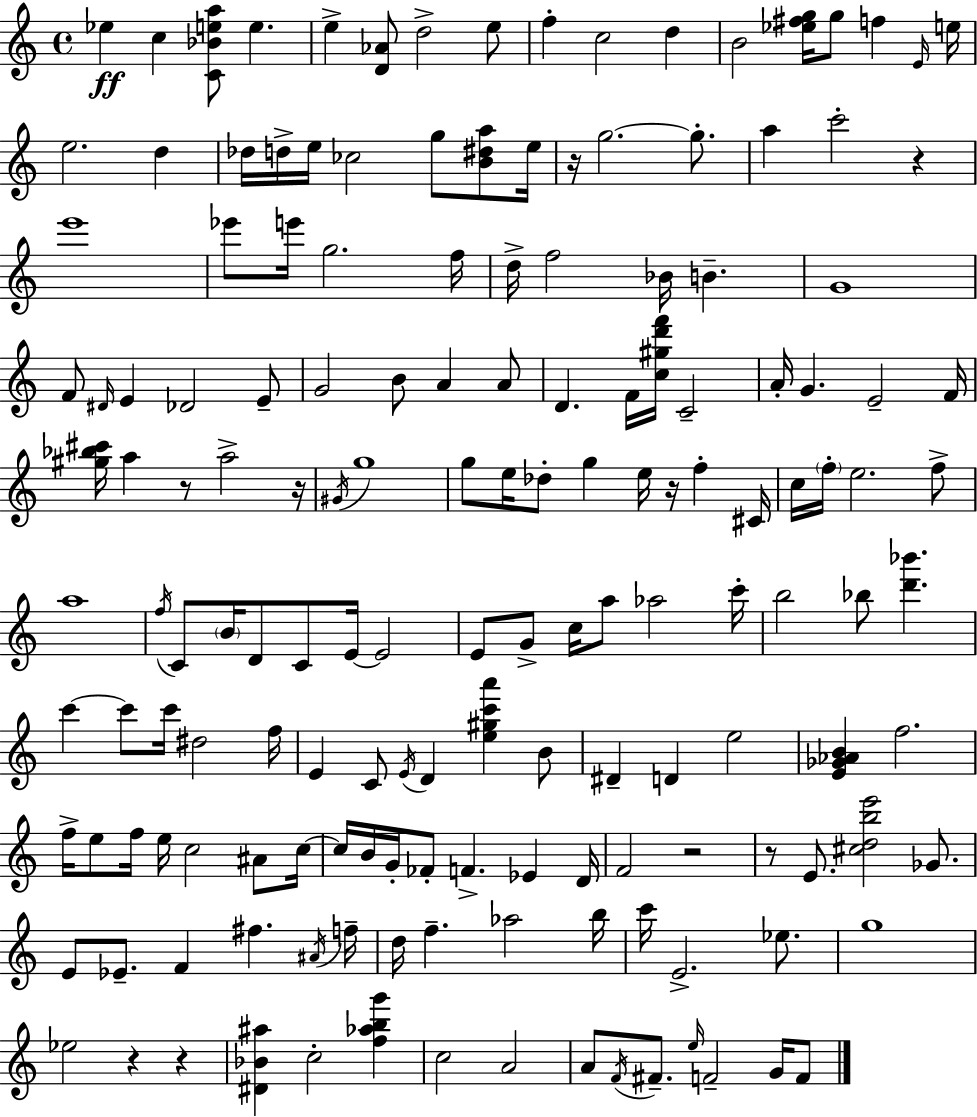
X:1
T:
M:C
L:1/8
K:C
!ff!_e2 c2 [C_B=ea] =e3 | !accent!e2 [D_A] !accent!d4 e | .f2 c4 d2 | B4 [_e^fg]/2 g =f2 {=E/2} =e/2 |
e6 d2 | _d/2 !accent!=d/2 e/2 _c4 g [B^da] e/2 | z/2 g6- .g3/2 | a2 .c'4 z2 |
e'8 | _e' =e'/2 g6 f/2 | !accent!d/2 f4 _B/2 !tenuto!=B3 | G8 |
F {^D/2} E2 _D4 !tenuto!E | G4 B A2 A | D3 F/2 [c^gd'f']/2 !tenuto!C4 | .A/2 G3 !tenuto!E4 F/2 |
[^g_b^c']/2 a2 z !accent!a4 z/2 | {/^G/2} =g8 | g e/2 ._d g2 e/2 z/2 .f2 ^C/2 | c/2 .f/2 e6 !accent!f |
a8 | {/f/2} C B/2 D C E/2- E4 | E !accent!G c/2 a _a4 .c'/2 | b4 _b [d'_b']3 |
c'2- c' c'/2 ^d4 f/2 | E2 C {/E/2} D2 [e^gc'a']2 B | !tenuto!^D2 =D2 e4 | [E_G_AB]2 f6 |
!accent!f/2 e f/2 e/2 c4 ^A c/2- | c/2 B/2 .G/2 ._F !accent!=F3 _E2 D/2 | F4 z4 | z E3/2 [^cdbe']4 _G3/2 |
E !tenuto!_E3/2 F2 ^f3 {/^A/2} !tenuto!=f/2 | d/2 !tenuto!f3 _a4 b/2 | c'/2 !accent!E6 _e3/2 | g8 |
_e4 z2 z2 | [^D_B^a]2 .c4 [f_a=bg']2 | c4 A4 | A {/F/2} !tenuto!^F3/2 {e/2} !tenuto!=F4 G/2 =F |]